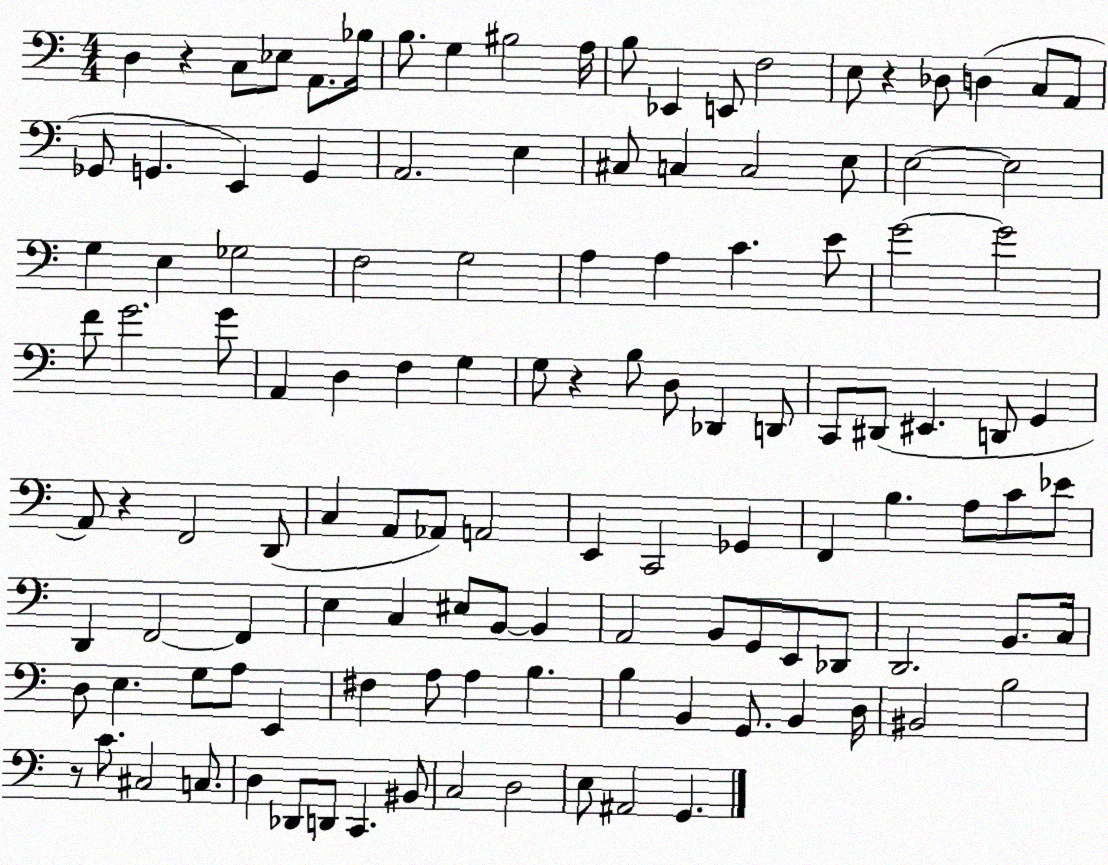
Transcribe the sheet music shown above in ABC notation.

X:1
T:
M:4/4
L:1/8
K:C clef=bass
D,2 z2 C, _E, A,,3/2 _B,/2 | B,3/2 G,2 ^B,4 A,/2 | B, _E,,2 =E,, F,4 | E, z2 _D, (=D,2 C, A,, |
_G,, =G,,3 E,,2) =G,,2 | A,,6 E,2 | ^C, =C,2 =C,4 E, | E,4- E,4 |
G,2 E,2 _G,4 | F,4 G,4 | A,2 A,2 C3 E | G4- G4 |
F G6 G | A,,2 D,2 F,2 G,2 | G, z2 B, D, _D,,2 =D,, | C,, (^D,, ^E,,3 =D,, G,,2 |
A,,) z2 F,,4 (D,, | C,2 A,, _A,,) =A,,4 | E,,2 C,,4 _G,,2 | F,,2 B,3 A, C _E |
D,,2 F,,4- F,,2 | E,2 C,2 ^E, B,,- B,,2 | A,,4 B,, G,, E,, _D,, | D,,6 B,,3/2 C,/2 |
D, E,3 G, A, E,,2 | ^F,2 A, A,2 B,3 | B,2 B,,2 G,,3/2 B,,2 D,/2 | ^B,,4 =B,4 |
z C3/2 ^C,4 =C,3/2 | D,2 _D,, =D,, C,,3 ^B,, | C,4 D,4 | E, ^A,,4 G,,3 |]